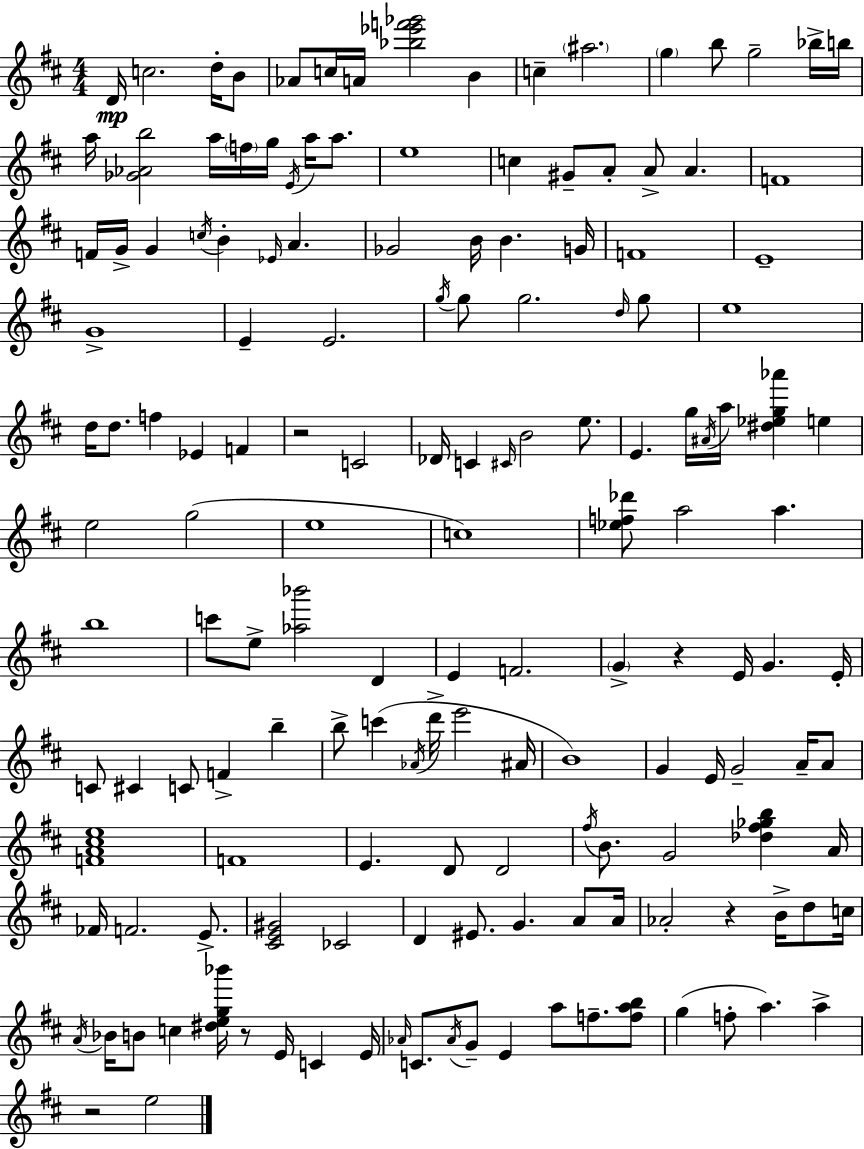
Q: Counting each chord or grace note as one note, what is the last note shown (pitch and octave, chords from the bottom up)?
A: E5